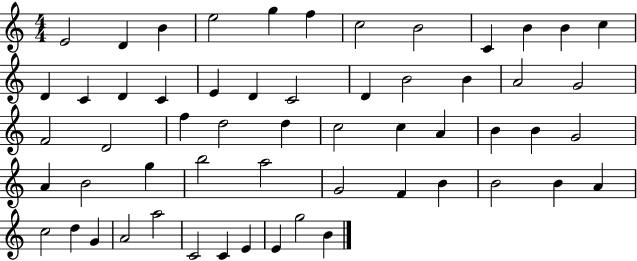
{
  \clef treble
  \numericTimeSignature
  \time 4/4
  \key c \major
  e'2 d'4 b'4 | e''2 g''4 f''4 | c''2 b'2 | c'4 b'4 b'4 c''4 | \break d'4 c'4 d'4 c'4 | e'4 d'4 c'2 | d'4 b'2 b'4 | a'2 g'2 | \break f'2 d'2 | f''4 d''2 d''4 | c''2 c''4 a'4 | b'4 b'4 g'2 | \break a'4 b'2 g''4 | b''2 a''2 | g'2 f'4 b'4 | b'2 b'4 a'4 | \break c''2 d''4 g'4 | a'2 a''2 | c'2 c'4 e'4 | e'4 g''2 b'4 | \break \bar "|."
}